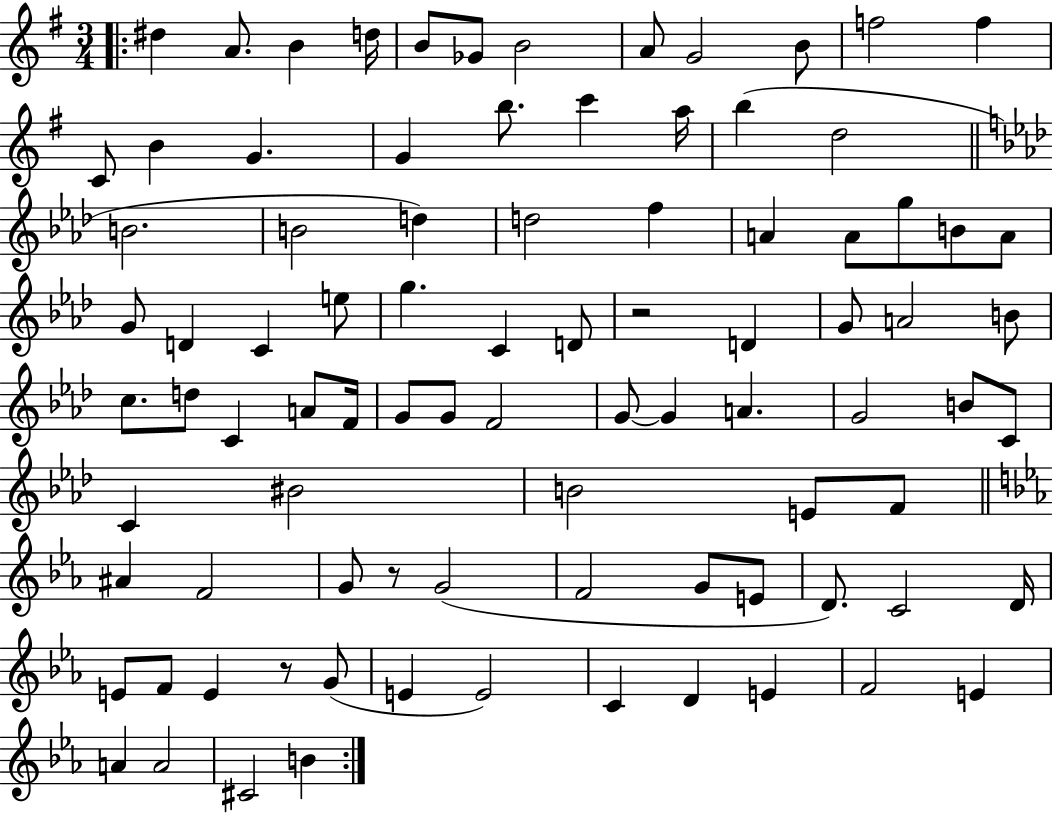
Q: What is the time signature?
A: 3/4